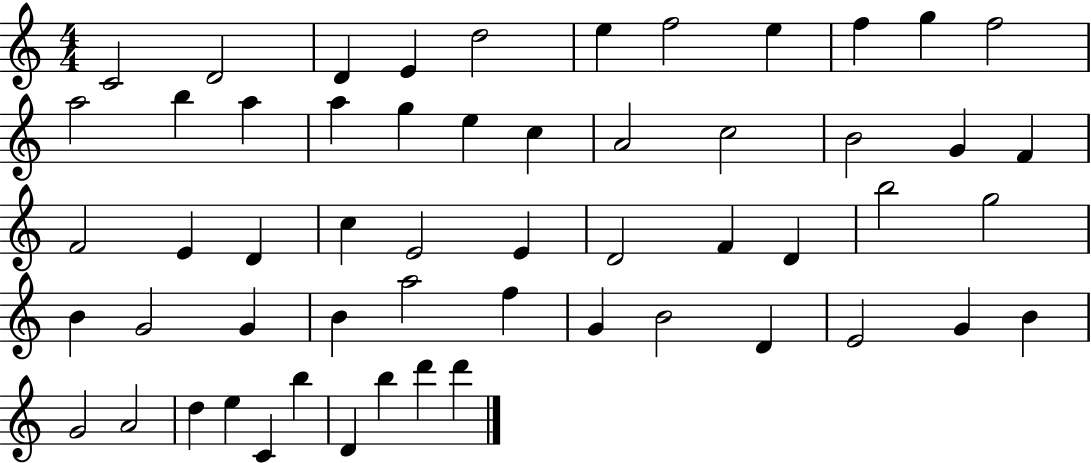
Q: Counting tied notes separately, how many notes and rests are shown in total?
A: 56